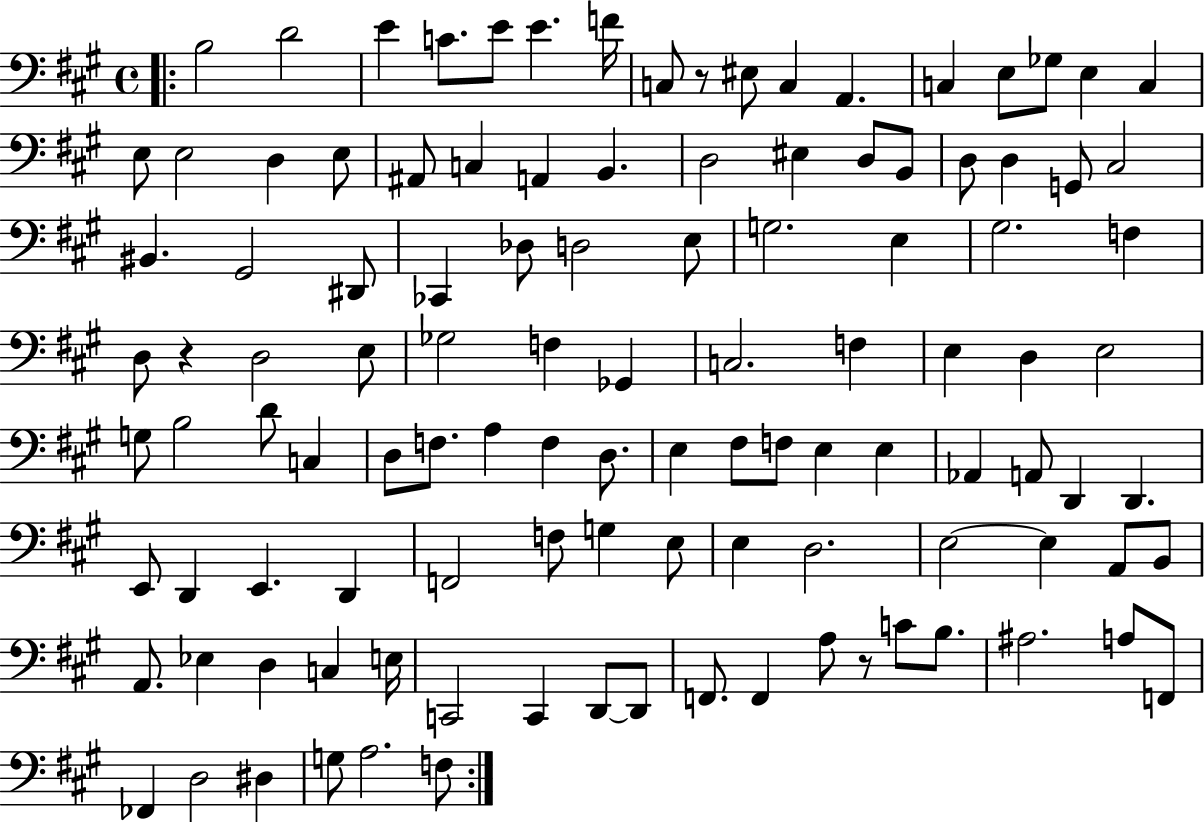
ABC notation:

X:1
T:
M:C
L:1/8
K:A clef=bass
|: B,4 D4 | E2 =C3/2 E E3 =F/2 | =C, z ^E, =C,2 A,,3 | =C,2 E, _G, E,2 =C,2 |
E, E,4 D,2 E, | ^A,, =C,2 =A,,2 B,,3 | D,4 ^E,2 D, B,, | D, D,2 =G,, C,4 |
^B,,3 G,,4 ^D,, | _C,,2 _D, =D,4 E, | =G,6 E,2 | G,6 =F,2 |
D, z2 D,4 E, | _G,4 =F,2 _G,,2 | =C,6 =F,2 | E,2 D,2 E,4 |
=G, B,4 D =C,2 | D, =F,3/2 A,2 =F,2 D,3/2 | E,2 F, =F, E,2 E,2 | _A,,2 =A,, D,,2 D,,3 |
E,, D,,2 E,,3 D,,2 | =F,,4 =F, =G,2 E, | E,2 D,6 | E,4- E,2 A,, B,, |
A,,3/2 _E,2 D,2 =C,2 =E,/2 | =C,,4 =C,,2 D,,- D,, | =F,,3/2 =F,,2 A, z =C B,3/2 | ^A,6 =A, =F,, |
_F,,2 D,4 ^D,2 | =G, A,6 =F, :|